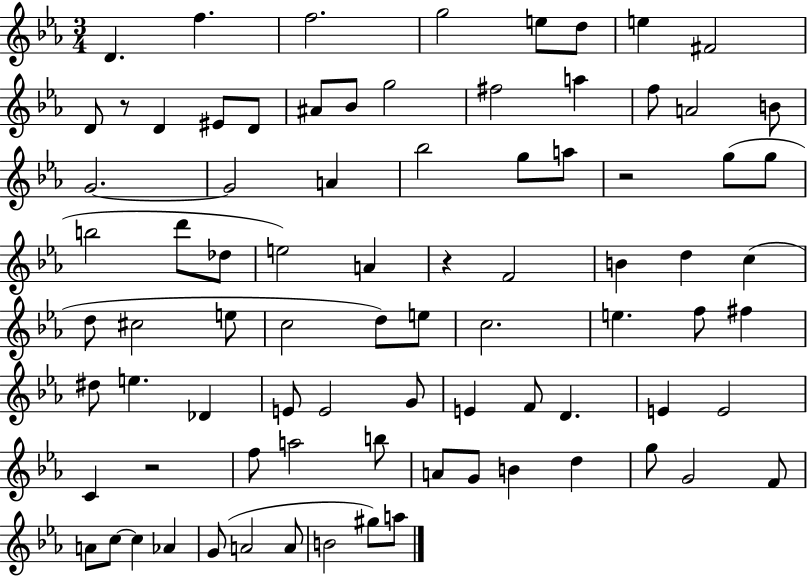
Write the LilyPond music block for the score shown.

{
  \clef treble
  \numericTimeSignature
  \time 3/4
  \key ees \major
  d'4. f''4. | f''2. | g''2 e''8 d''8 | e''4 fis'2 | \break d'8 r8 d'4 eis'8 d'8 | ais'8 bes'8 g''2 | fis''2 a''4 | f''8 a'2 b'8 | \break g'2.~ | g'2 a'4 | bes''2 g''8 a''8 | r2 g''8( g''8 | \break b''2 d'''8 des''8 | e''2) a'4 | r4 f'2 | b'4 d''4 c''4( | \break d''8 cis''2 e''8 | c''2 d''8) e''8 | c''2. | e''4. f''8 fis''4 | \break dis''8 e''4. des'4 | e'8 e'2 g'8 | e'4 f'8 d'4. | e'4 e'2 | \break c'4 r2 | f''8 a''2 b''8 | a'8 g'8 b'4 d''4 | g''8 g'2 f'8 | \break a'8 c''8~ c''4 aes'4 | g'8( a'2 a'8 | b'2 gis''8) a''8 | \bar "|."
}